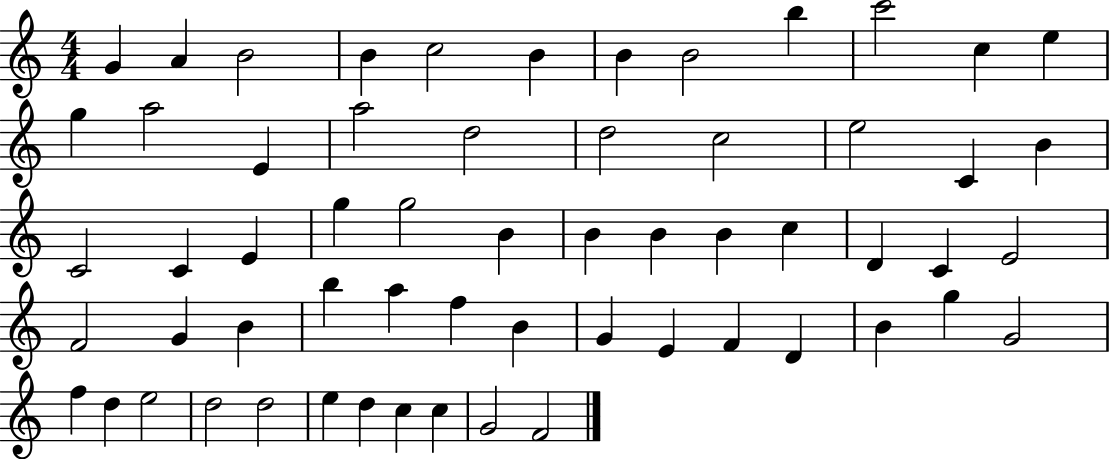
{
  \clef treble
  \numericTimeSignature
  \time 4/4
  \key c \major
  g'4 a'4 b'2 | b'4 c''2 b'4 | b'4 b'2 b''4 | c'''2 c''4 e''4 | \break g''4 a''2 e'4 | a''2 d''2 | d''2 c''2 | e''2 c'4 b'4 | \break c'2 c'4 e'4 | g''4 g''2 b'4 | b'4 b'4 b'4 c''4 | d'4 c'4 e'2 | \break f'2 g'4 b'4 | b''4 a''4 f''4 b'4 | g'4 e'4 f'4 d'4 | b'4 g''4 g'2 | \break f''4 d''4 e''2 | d''2 d''2 | e''4 d''4 c''4 c''4 | g'2 f'2 | \break \bar "|."
}